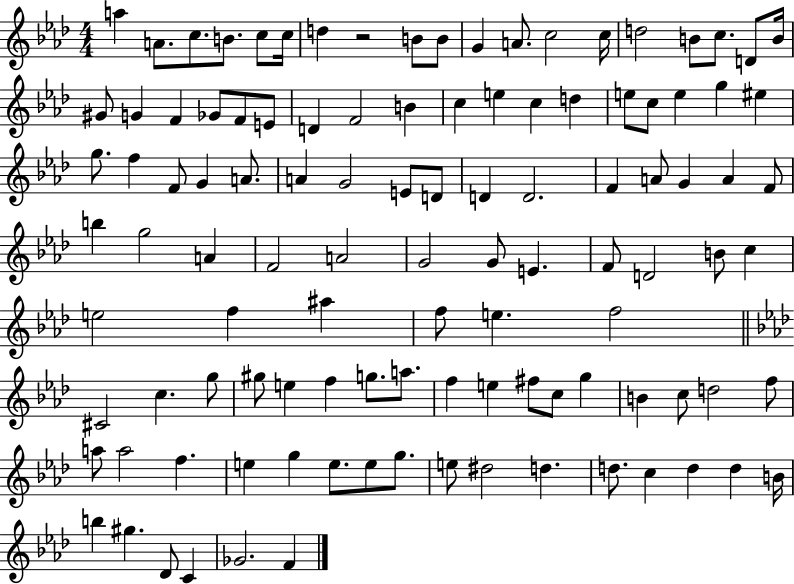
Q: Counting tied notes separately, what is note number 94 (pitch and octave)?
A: E5